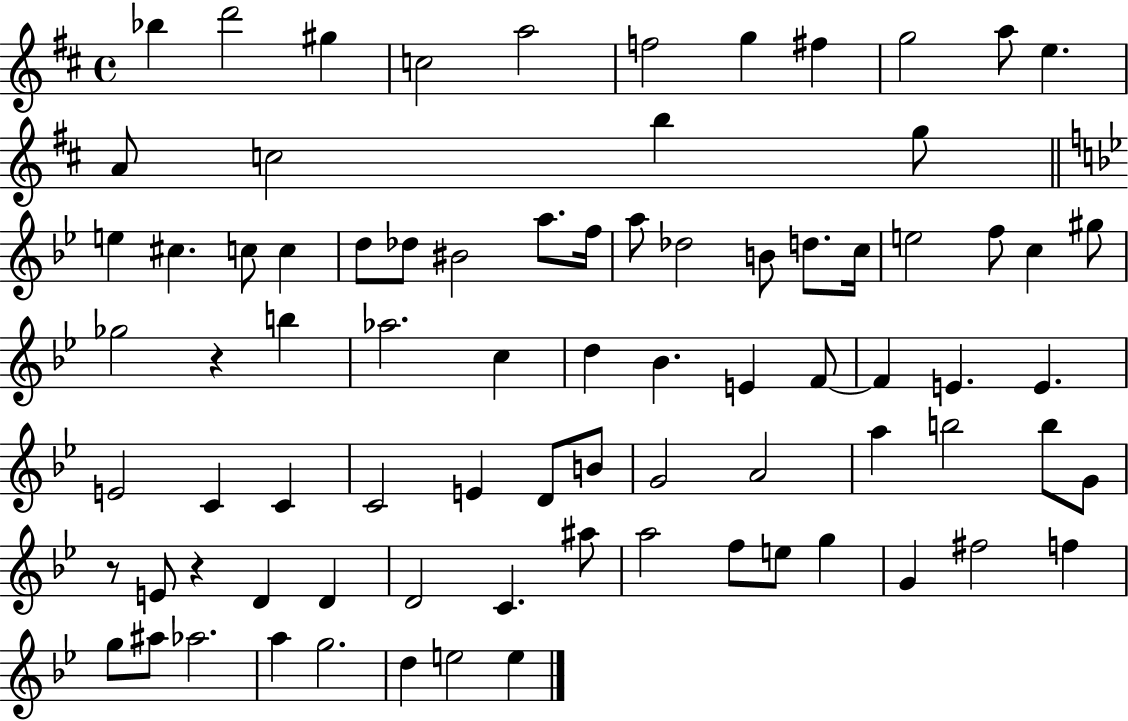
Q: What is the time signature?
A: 4/4